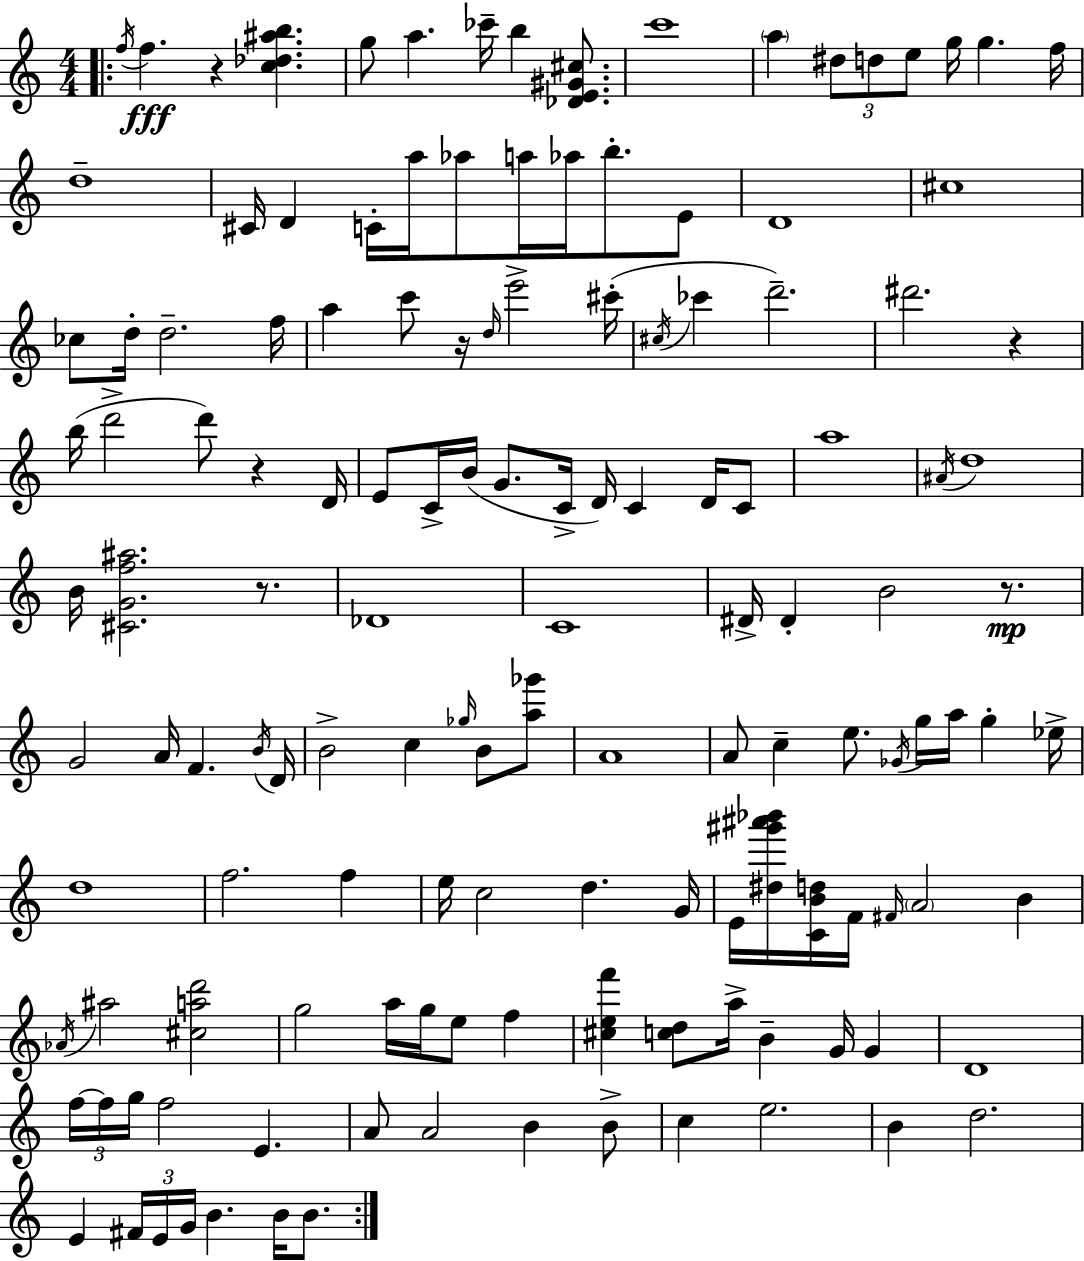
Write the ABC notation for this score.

X:1
T:
M:4/4
L:1/8
K:C
|: {/f/2} !fff!f3 z2 [c_d^ab]3 | g a3 !tenuto!_c'/2 b2 [_DE^G^c]3/2 | c'8 | a2 (3^d =d e g/2 g3 f/2 |
!tenuto!d8 | ^C/2 D2 .=C/2 a/2 _a =a/2 _a/2 .b3/2 E | D8 | ^c8 |
_c .d/2 !tenuto!d6 f/2 | a2 c' z/2 {d/2} !accent!e'4 (.^c'/2 | {/^c/2} _c'2 !tenuto!d'6) | ^d'6 z2 |
(b/2 !accent!d'4 d') z2 D/2 | E !accent!C/2 (B/2 G3/2 !accent!C/2 D/2) C2 D/2 C | a8 | {/^A/2} d8 |
B/2 [^CGf^a]6 z3/2 | _D8 | C8 | !accent!^D/2 .^D2 B4 !mp!z3/2 |
G4 A/2 F3 {/B/2} D/2 | !accent!B4 c2 {_g/2} B [a_g'] | A8 | A !tenuto!c2 e3/2 {/_G/2} =g/2 a/2 .=g2 !accent!_e/2 |
d8 | f6 f2 | e/2 c4 d3 G/2 | E/2 [^d^g'^a'_b']/2 [C=B=d]/2 F/2 {^F/2} =A4 =B2 |
{/_A/2} ^a4 [^c=ad']4 | g4 a/2 g/2 e f2 | [^cef']2 [=cd] !accent!a/2 !tenuto!B2 G/2 G2 | D8 |
(3f/2- f/2 g/2 f4 E3 | A A4 B2 !accent!B | c2 e6 | B2 d6 |
E2 (3^F/2 E/2 G/2 B3 B/2 B3/2 :|